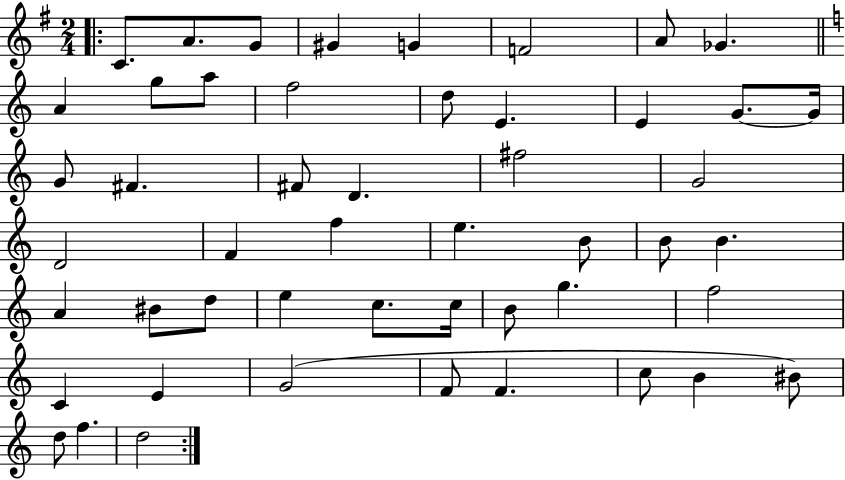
X:1
T:
M:2/4
L:1/8
K:G
|: C3/2 A3/2 G | ^G2 =G2 | =F4 | A _G3 ||
K:Am
A2 g a | f4 | d E3 | E2 G3/2- G/2 |
G ^F3 | ^F D3 | ^f4 | G4 |
D4 | F2 f2 | e3 B | B B3 |
A2 ^B d | e2 c3/2 c/2 | B g3 | f4 |
C2 E2 | (G4 | F F3 | c B2 ^B) |
d f3 | d4 :|